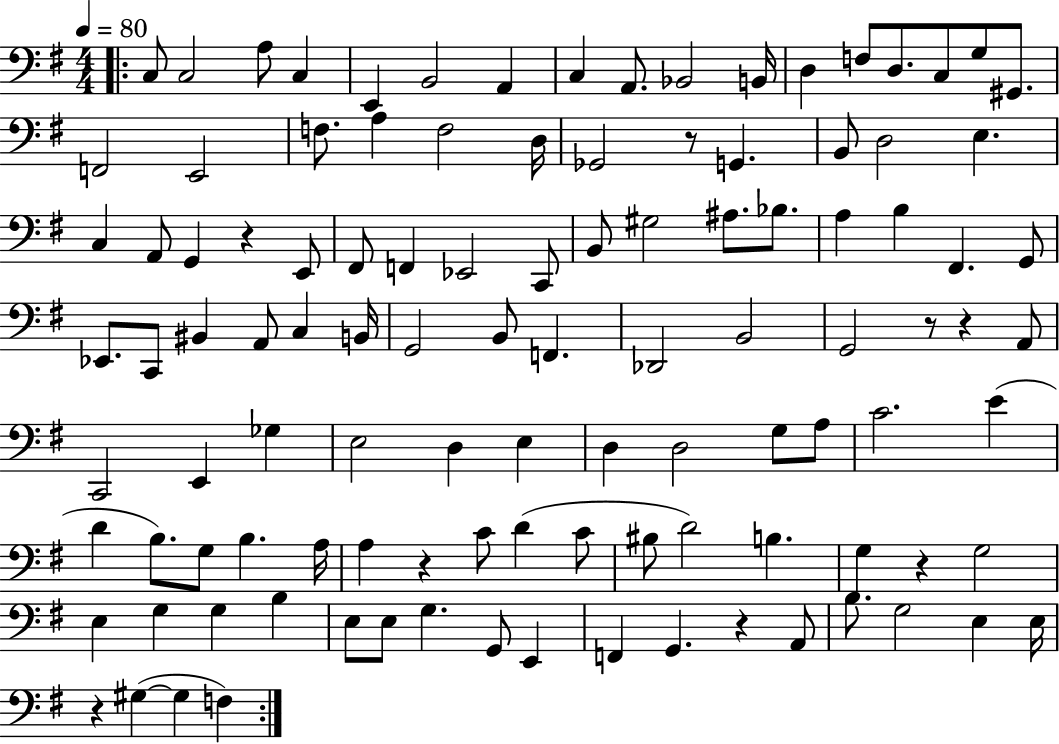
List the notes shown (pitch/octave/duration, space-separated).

C3/e C3/h A3/e C3/q E2/q B2/h A2/q C3/q A2/e. Bb2/h B2/s D3/q F3/e D3/e. C3/e G3/e G#2/e. F2/h E2/h F3/e. A3/q F3/h D3/s Gb2/h R/e G2/q. B2/e D3/h E3/q. C3/q A2/e G2/q R/q E2/e F#2/e F2/q Eb2/h C2/e B2/e G#3/h A#3/e. Bb3/e. A3/q B3/q F#2/q. G2/e Eb2/e. C2/e B#2/q A2/e C3/q B2/s G2/h B2/e F2/q. Db2/h B2/h G2/h R/e R/q A2/e C2/h E2/q Gb3/q E3/h D3/q E3/q D3/q D3/h G3/e A3/e C4/h. E4/q D4/q B3/e. G3/e B3/q. A3/s A3/q R/q C4/e D4/q C4/e B#3/e D4/h B3/q. G3/q R/q G3/h E3/q G3/q G3/q B3/q E3/e E3/e G3/q. G2/e E2/q F2/q G2/q. R/q A2/e B3/e. G3/h E3/q E3/s R/q G#3/q G#3/q F3/q